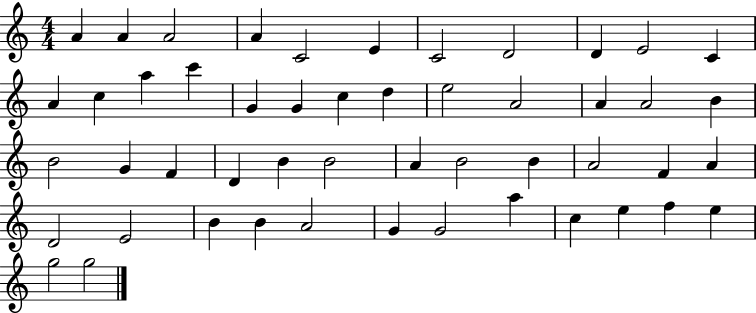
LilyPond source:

{
  \clef treble
  \numericTimeSignature
  \time 4/4
  \key c \major
  a'4 a'4 a'2 | a'4 c'2 e'4 | c'2 d'2 | d'4 e'2 c'4 | \break a'4 c''4 a''4 c'''4 | g'4 g'4 c''4 d''4 | e''2 a'2 | a'4 a'2 b'4 | \break b'2 g'4 f'4 | d'4 b'4 b'2 | a'4 b'2 b'4 | a'2 f'4 a'4 | \break d'2 e'2 | b'4 b'4 a'2 | g'4 g'2 a''4 | c''4 e''4 f''4 e''4 | \break g''2 g''2 | \bar "|."
}